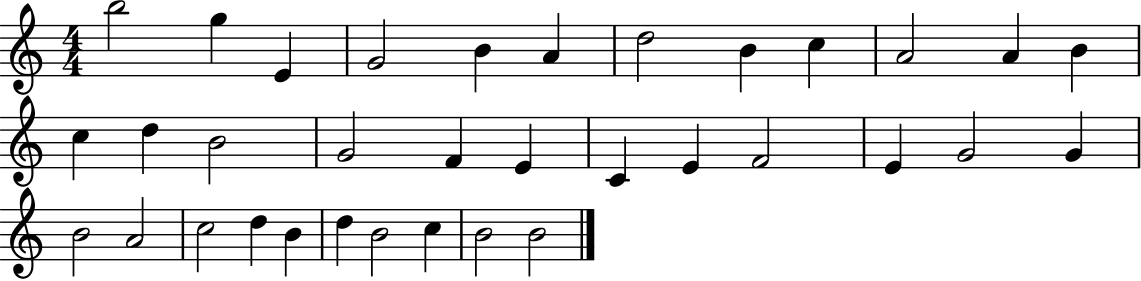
X:1
T:
M:4/4
L:1/8
K:C
b4 g2 E2 | G4 B2 A2 | d4 B2 c2 | A4 A2 B2 |
c2 d2 B4 | G4 F2 E2 | C2 E2 F4 | E2 G4 G2 |
B4 A4 | c4 d2 B2 | d2 B4 c2 | B4 B4 |]